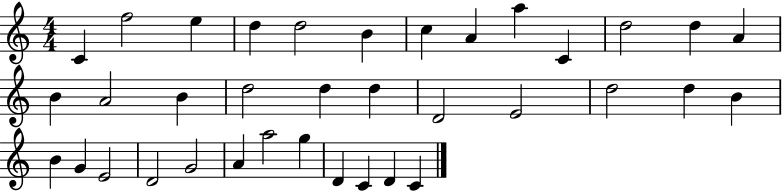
X:1
T:
M:4/4
L:1/8
K:C
C2 f4 e2 | d2 d4 B2 | c2 A2 a2 C2 | d4 d2 A2 |
B2 A4 B2 | d4 d2 d2 | D4 E4 | d4 d2 B2 |
B2 G2 E4 | D4 G4 | A2 a4 g2 | D2 C2 D2 C2 |]